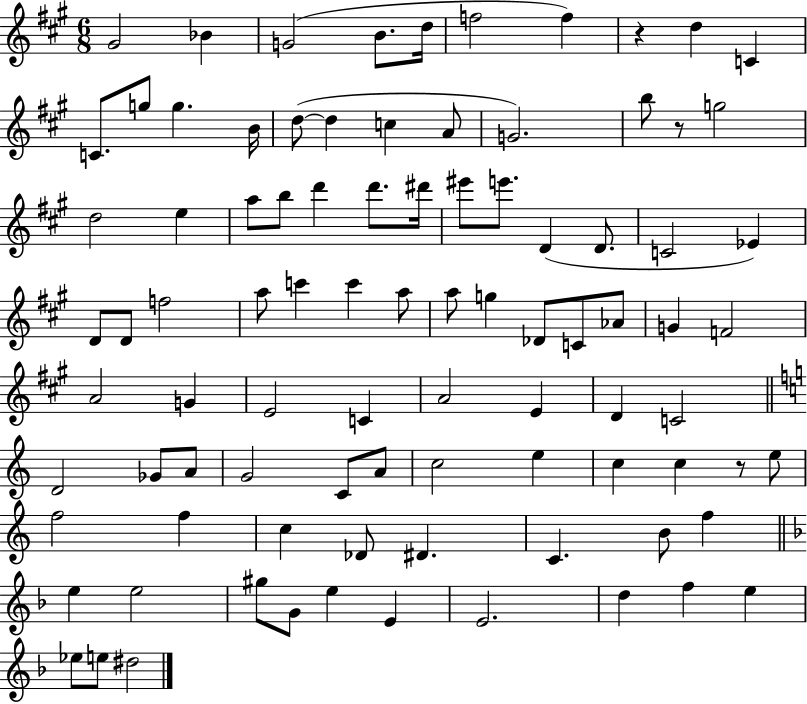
G#4/h Bb4/q G4/h B4/e. D5/s F5/h F5/q R/q D5/q C4/q C4/e. G5/e G5/q. B4/s D5/e D5/q C5/q A4/e G4/h. B5/e R/e G5/h D5/h E5/q A5/e B5/e D6/q D6/e. D#6/s E#6/e E6/e. D4/q D4/e. C4/h Eb4/q D4/e D4/e F5/h A5/e C6/q C6/q A5/e A5/e G5/q Db4/e C4/e Ab4/e G4/q F4/h A4/h G4/q E4/h C4/q A4/h E4/q D4/q C4/h D4/h Gb4/e A4/e G4/h C4/e A4/e C5/h E5/q C5/q C5/q R/e E5/e F5/h F5/q C5/q Db4/e D#4/q. C4/q. B4/e F5/q E5/q E5/h G#5/e G4/e E5/q E4/q E4/h. D5/q F5/q E5/q Eb5/e E5/e D#5/h